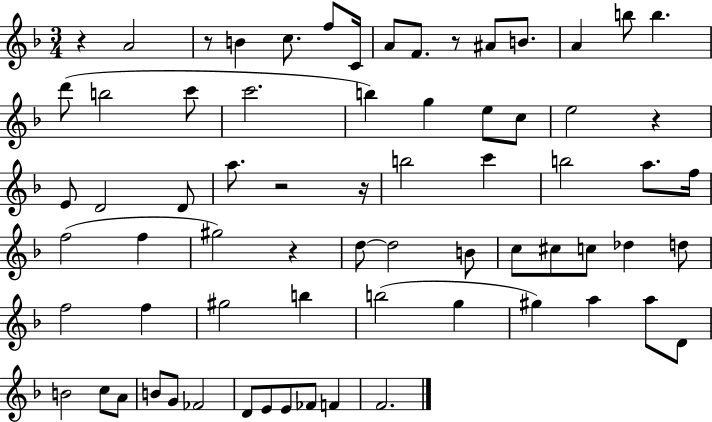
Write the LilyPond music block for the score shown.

{
  \clef treble
  \numericTimeSignature
  \time 3/4
  \key f \major
  r4 a'2 | r8 b'4 c''8. f''8 c'16 | a'8 f'8. r8 ais'8 b'8. | a'4 b''8 b''4. | \break d'''8( b''2 c'''8 | c'''2. | b''4) g''4 e''8 c''8 | e''2 r4 | \break e'8 d'2 d'8 | a''8. r2 r16 | b''2 c'''4 | b''2 a''8. f''16 | \break f''2( f''4 | gis''2) r4 | d''8~ d''2 b'8 | c''8 cis''8 c''8 des''4 d''8 | \break f''2 f''4 | gis''2 b''4 | b''2( g''4 | gis''4) a''4 a''8 d'8 | \break b'2 c''8 a'8 | b'8 g'8 fes'2 | d'8 e'8 e'8 fes'8 f'4 | f'2. | \break \bar "|."
}